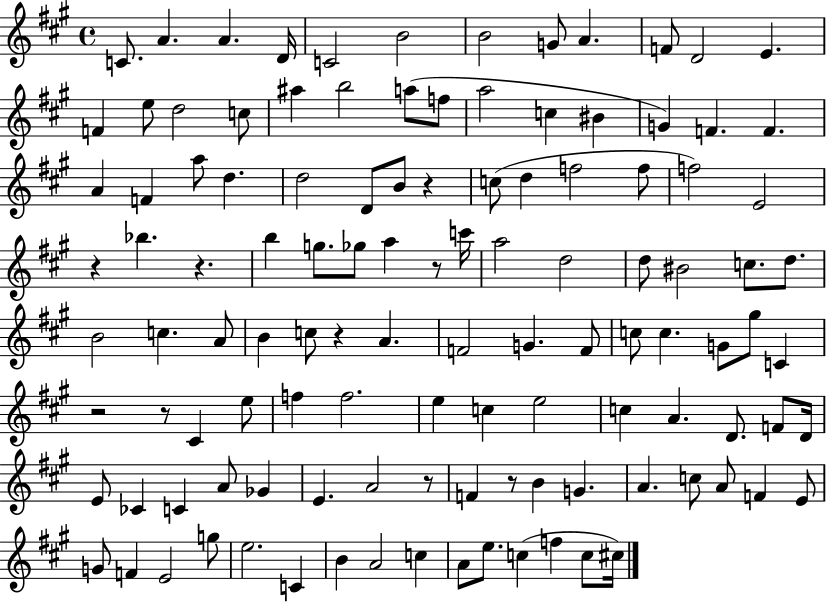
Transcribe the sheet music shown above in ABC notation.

X:1
T:
M:C
L:1/8
K:A
=C3/2 A3 A3 D/2 | =C4 B4 | B4 =G A3 | =F D4 E3 |
=F2 e d4 =c | ^a2 b4 (=a =f | a4 =c2 ^B2 | =G2) =F3 =F3 |
A2 =F2 a d3 | d4 D B z2 | (=c d2 =f4 =f | =f4) E4 |
z2 _b3 z3 | b2 =g3/2 _g a2 z =c'/2 | a4 d4 | d ^B4 =c3/2 d3/2 |
B4 =c3 A | B2 =c z2 A3 | =F4 =G3 =F | =c =c3 =G ^g =C2 |
z4 z C2 e | =f2 =f6 | e2 =c2 e4 | =c2 A3 D3/2 =F D/2 |
E _C2 =C2 A _G2 | E3 A4 z | =F2 z B2 =G3 | A3 =c A =F2 E |
=G =F2 E4 =g | e6 =C2 | B2 A4 =c2 | A e3/2 (=c2 =f2 =c ^c/2) |]